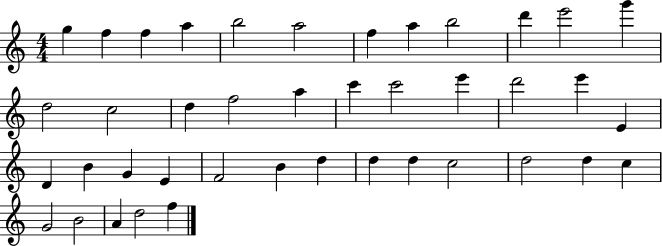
X:1
T:
M:4/4
L:1/8
K:C
g2 f2 f2 a2 | b4 a4 | f2 a2 b4 | d'2 e'4 g'2 |
d4 c4 | d2 f4 a2 | c'2 c'4 e'2 | d'4 e'2 E2 |
D2 B2 G2 E2 | F4 B2 d2 | d2 d2 c4 | d4 d2 c2 |
G4 B4 | A2 d4 f2 |]